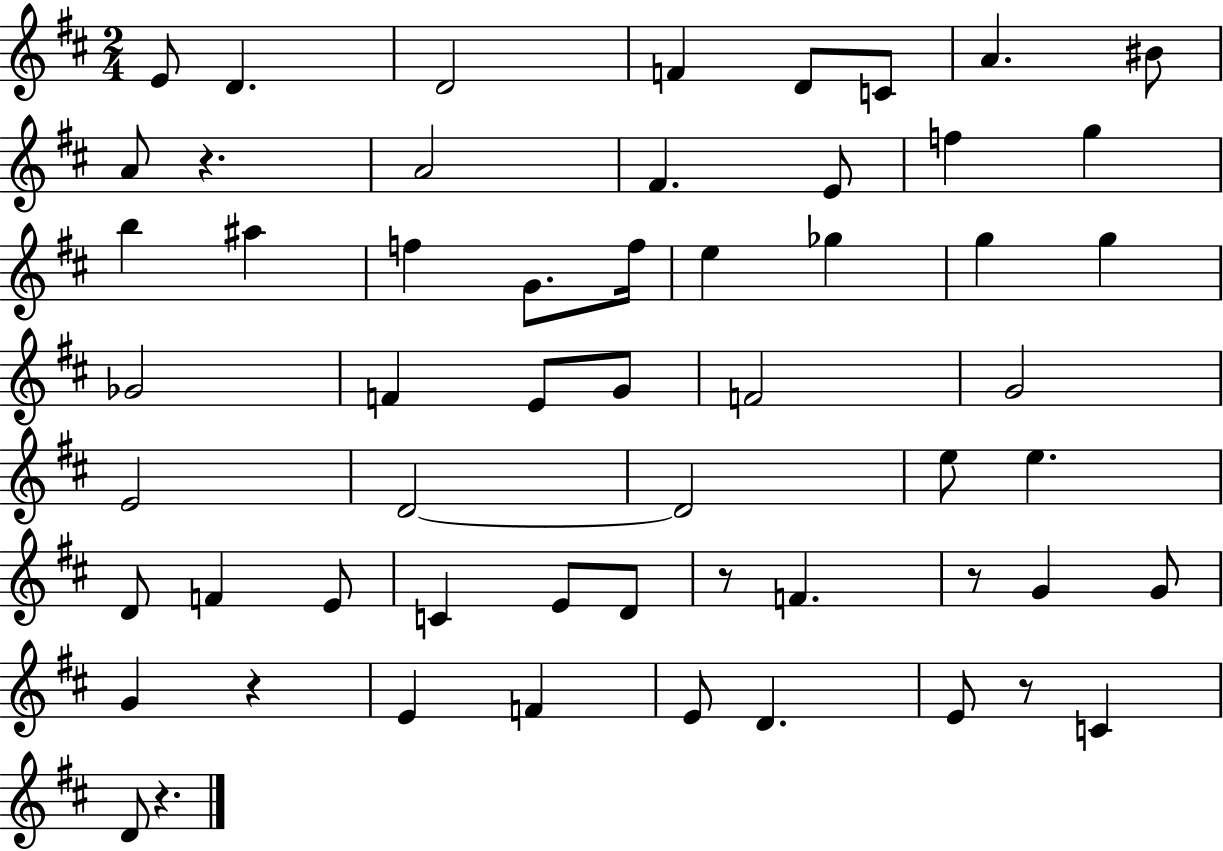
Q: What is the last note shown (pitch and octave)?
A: D4